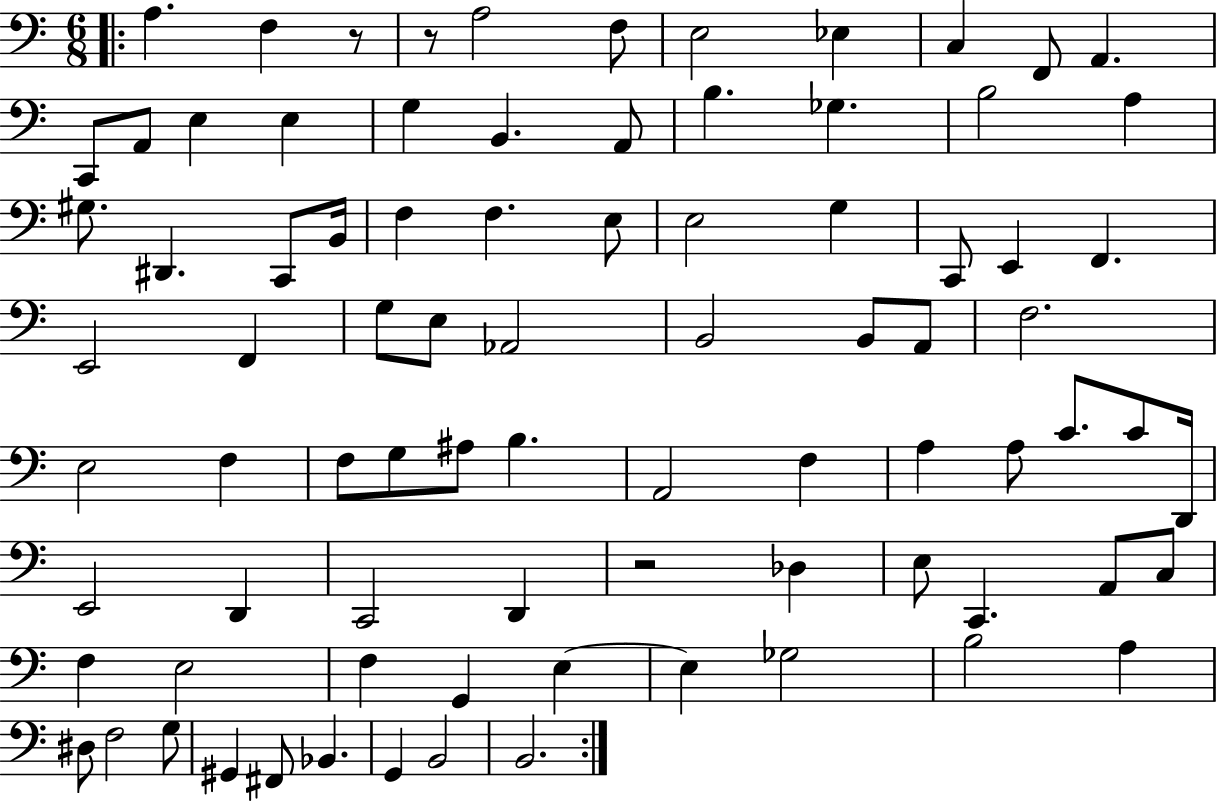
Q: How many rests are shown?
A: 3